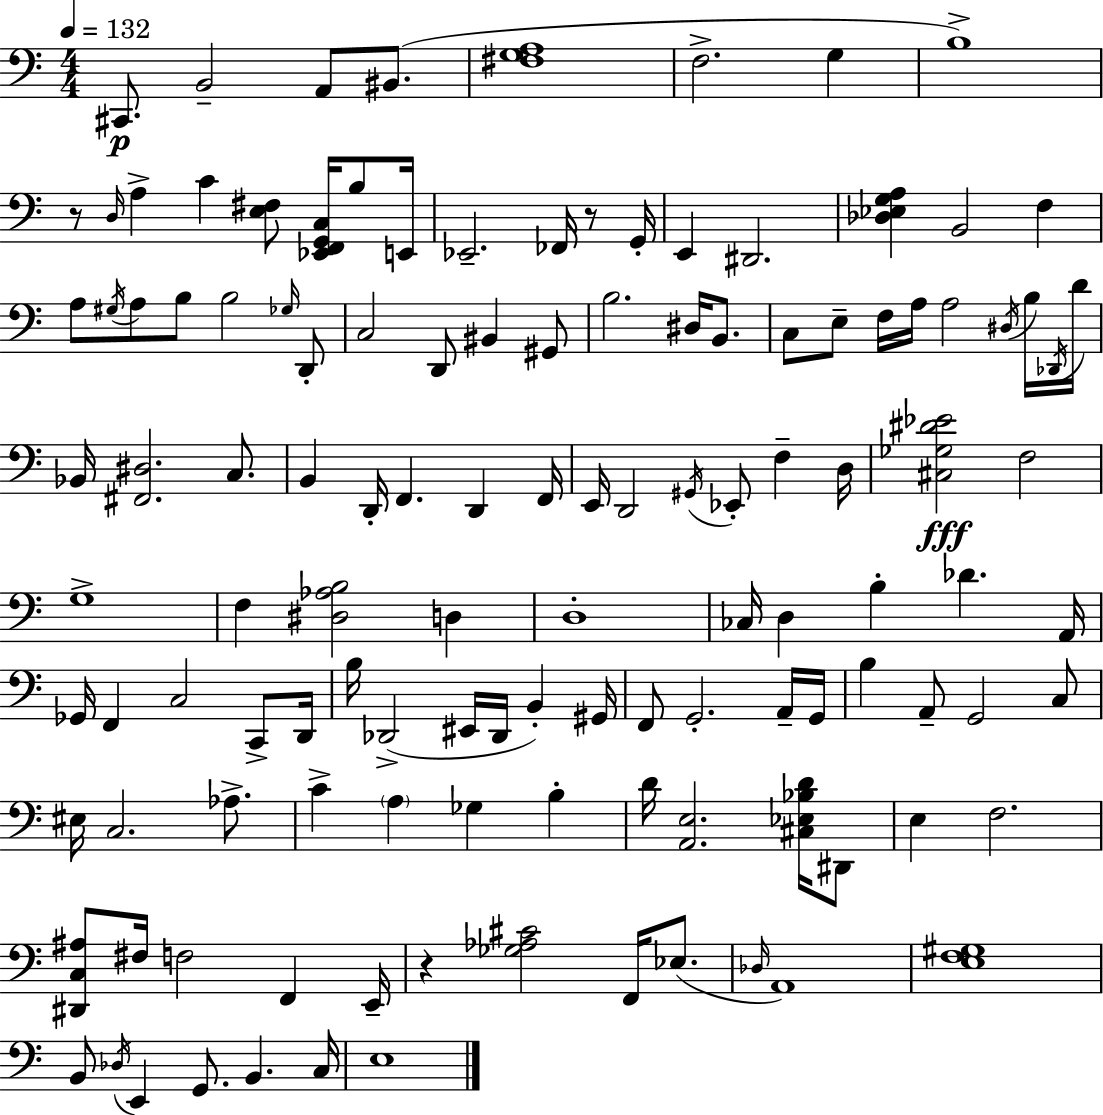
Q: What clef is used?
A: bass